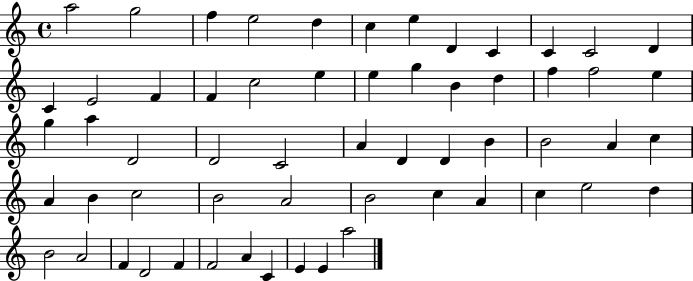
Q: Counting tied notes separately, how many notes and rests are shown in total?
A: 59